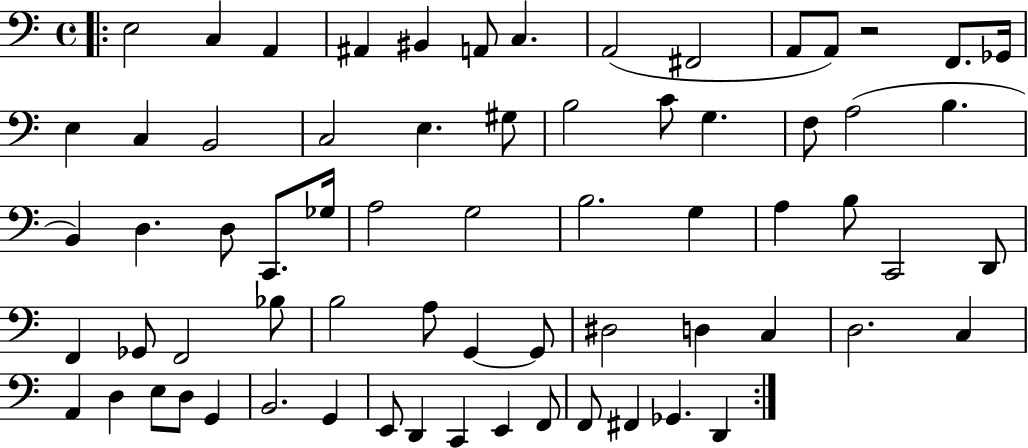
X:1
T:
M:C
L:1/8
K:C clef=bass
|: E,4 C,2 A,,2 | ^A,,2 ^B,,2 =A,, C,3 | (A,,4 ^F,,4 | A,, A,,) z4 F,,3/2 _G,,/2 |
E,2 C,2 B,,4 | C,4 E,3 ^G, | B,4 C G,3 | F, (A,4 B,3 |
B,,2) D,3 D, C,,3/2 _G,/2 | A,4 G,4 | B,6 G,2 | A,2 B, C,,4 D,, |
F,,2 _G,, F,,4 _B, | B,4 A, G,,2- G,, | ^D,4 =D,2 C,2 | D,6 C,2 |
A,,2 D,2 E, D, G,,2 | B,,6 G,,2 | E,, D,,2 C,,2 E,,2 F,, | F,, ^F,,2 _G,,3 D,,2 :|